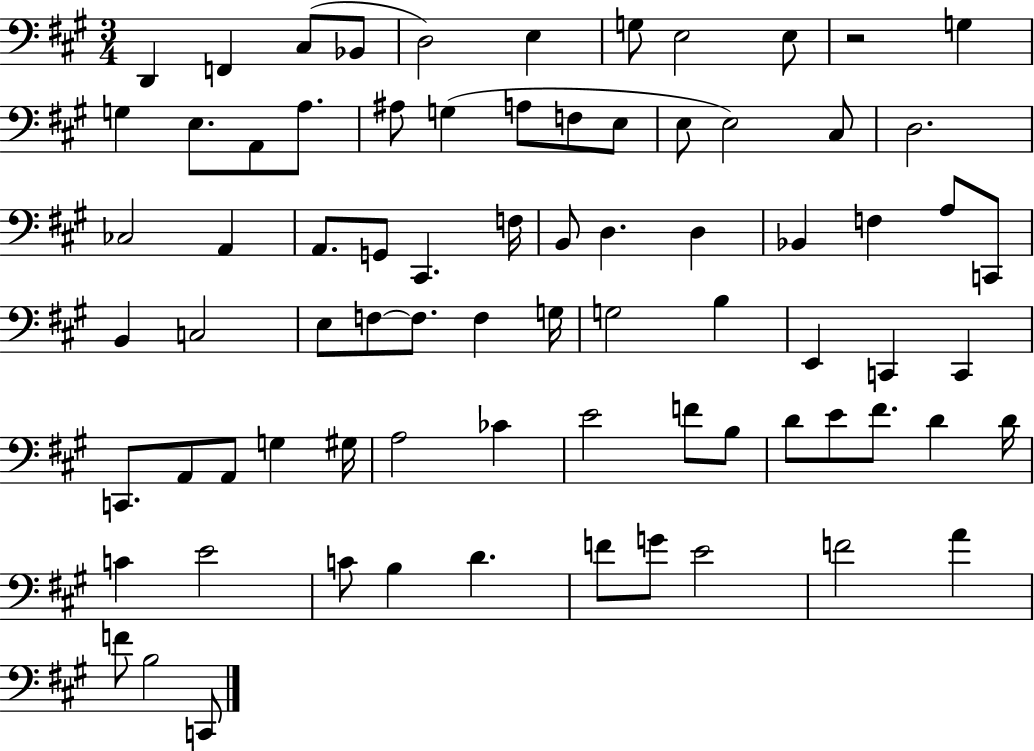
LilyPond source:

{
  \clef bass
  \numericTimeSignature
  \time 3/4
  \key a \major
  d,4 f,4 cis8( bes,8 | d2) e4 | g8 e2 e8 | r2 g4 | \break g4 e8. a,8 a8. | ais8 g4( a8 f8 e8 | e8 e2) cis8 | d2. | \break ces2 a,4 | a,8. g,8 cis,4. f16 | b,8 d4. d4 | bes,4 f4 a8 c,8 | \break b,4 c2 | e8 f8~ f8. f4 g16 | g2 b4 | e,4 c,4 c,4 | \break c,8. a,8 a,8 g4 gis16 | a2 ces'4 | e'2 f'8 b8 | d'8 e'8 fis'8. d'4 d'16 | \break c'4 e'2 | c'8 b4 d'4. | f'8 g'8 e'2 | f'2 a'4 | \break f'8 b2 c,8 | \bar "|."
}